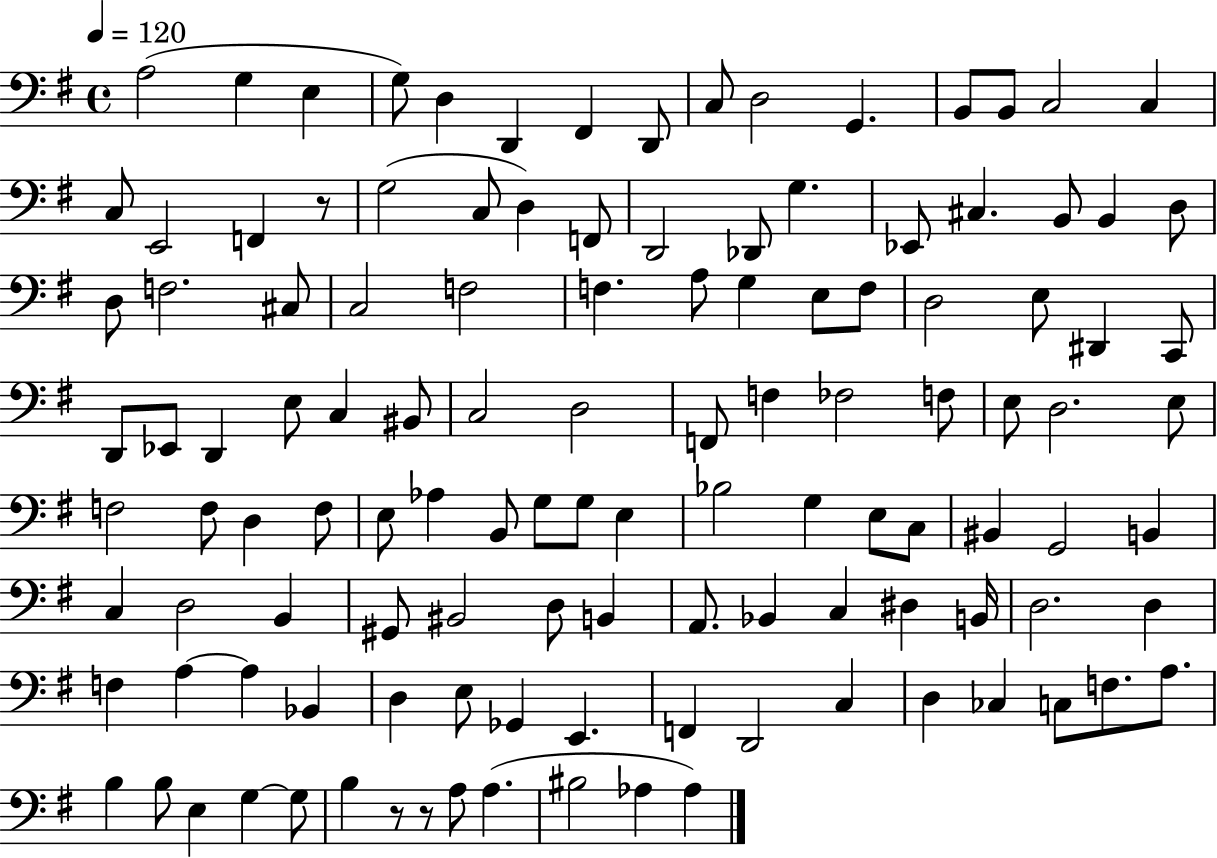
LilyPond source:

{
  \clef bass
  \time 4/4
  \defaultTimeSignature
  \key g \major
  \tempo 4 = 120
  a2( g4 e4 | g8) d4 d,4 fis,4 d,8 | c8 d2 g,4. | b,8 b,8 c2 c4 | \break c8 e,2 f,4 r8 | g2( c8 d4) f,8 | d,2 des,8 g4. | ees,8 cis4. b,8 b,4 d8 | \break d8 f2. cis8 | c2 f2 | f4. a8 g4 e8 f8 | d2 e8 dis,4 c,8 | \break d,8 ees,8 d,4 e8 c4 bis,8 | c2 d2 | f,8 f4 fes2 f8 | e8 d2. e8 | \break f2 f8 d4 f8 | e8 aes4 b,8 g8 g8 e4 | bes2 g4 e8 c8 | bis,4 g,2 b,4 | \break c4 d2 b,4 | gis,8 bis,2 d8 b,4 | a,8. bes,4 c4 dis4 b,16 | d2. d4 | \break f4 a4~ a4 bes,4 | d4 e8 ges,4 e,4. | f,4 d,2 c4 | d4 ces4 c8 f8. a8. | \break b4 b8 e4 g4~ g8 | b4 r8 r8 a8 a4.( | bis2 aes4 aes4) | \bar "|."
}